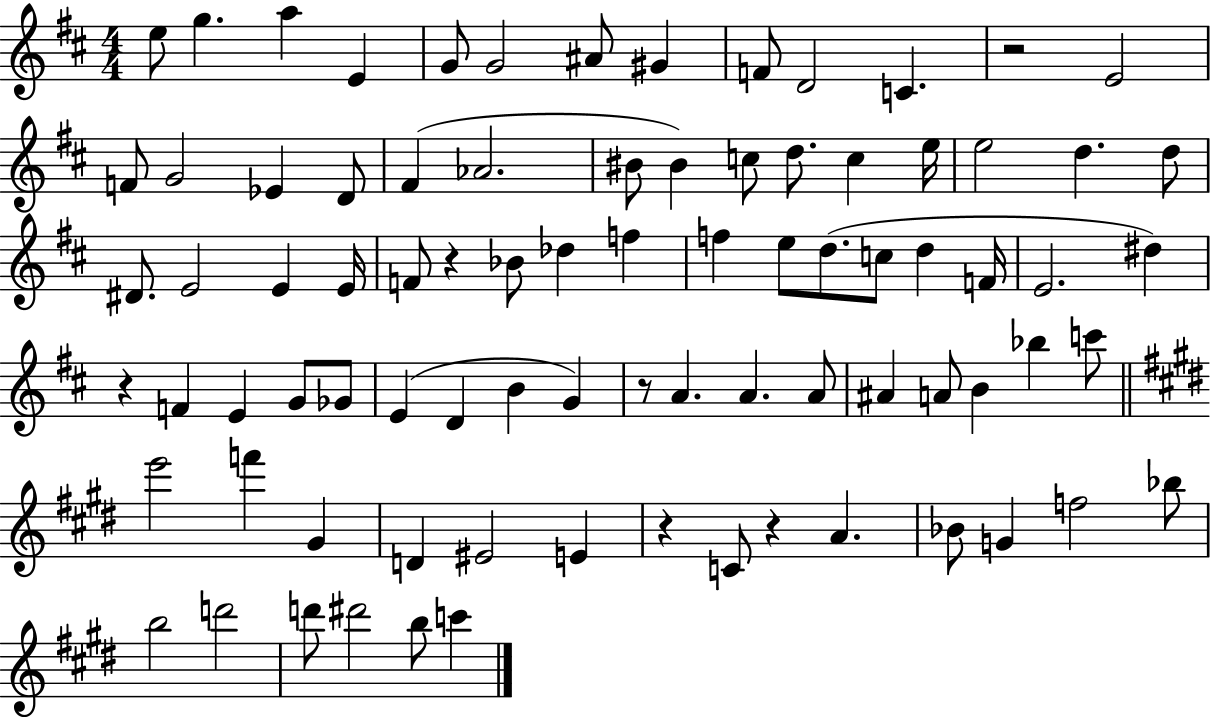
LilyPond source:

{
  \clef treble
  \numericTimeSignature
  \time 4/4
  \key d \major
  e''8 g''4. a''4 e'4 | g'8 g'2 ais'8 gis'4 | f'8 d'2 c'4. | r2 e'2 | \break f'8 g'2 ees'4 d'8 | fis'4( aes'2. | bis'8 bis'4) c''8 d''8. c''4 e''16 | e''2 d''4. d''8 | \break dis'8. e'2 e'4 e'16 | f'8 r4 bes'8 des''4 f''4 | f''4 e''8 d''8.( c''8 d''4 f'16 | e'2. dis''4) | \break r4 f'4 e'4 g'8 ges'8 | e'4( d'4 b'4 g'4) | r8 a'4. a'4. a'8 | ais'4 a'8 b'4 bes''4 c'''8 | \break \bar "||" \break \key e \major e'''2 f'''4 gis'4 | d'4 eis'2 e'4 | r4 c'8 r4 a'4. | bes'8 g'4 f''2 bes''8 | \break b''2 d'''2 | d'''8 dis'''2 b''8 c'''4 | \bar "|."
}